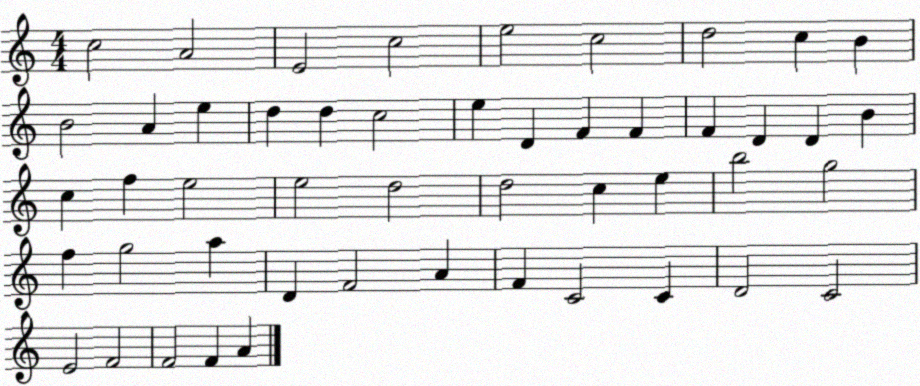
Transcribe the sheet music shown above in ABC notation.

X:1
T:
M:4/4
L:1/8
K:C
c4 A4 | E4 c4 | e4 c4 | d4 c2 B2 |
B4 A2 e2 | d2 d2 c4 | e2 D2 F2 F2 | F2 D2 D2 B2 |
c2 f2 e4 | e4 d4 | d4 c2 e2 | b4 g4 |
f2 g4 a2 | D2 F4 A2 | F2 C4 C2 | D4 C4 |
E4 F4 | F4 F2 A2 |]